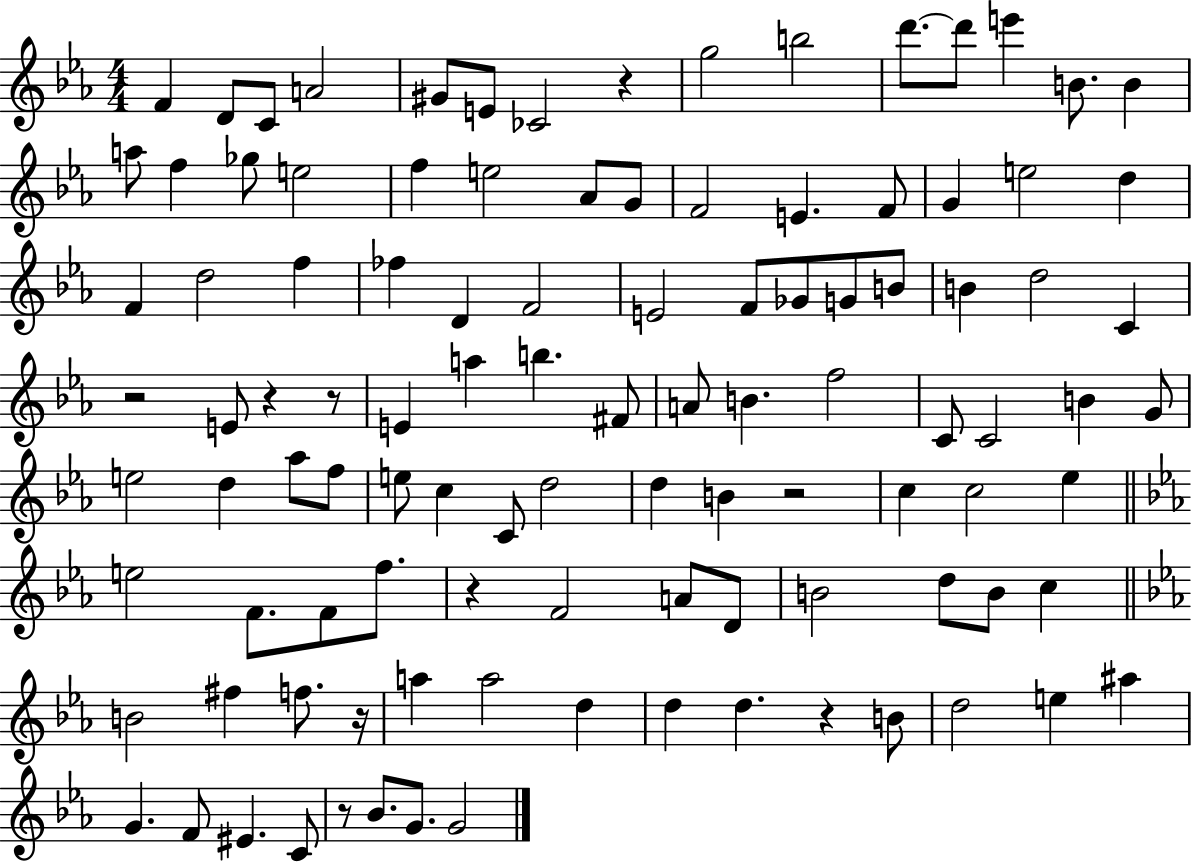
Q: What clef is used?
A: treble